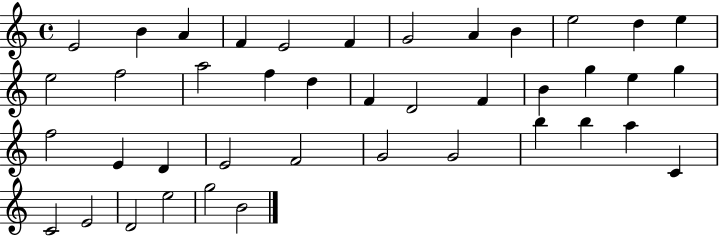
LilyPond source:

{
  \clef treble
  \time 4/4
  \defaultTimeSignature
  \key c \major
  e'2 b'4 a'4 | f'4 e'2 f'4 | g'2 a'4 b'4 | e''2 d''4 e''4 | \break e''2 f''2 | a''2 f''4 d''4 | f'4 d'2 f'4 | b'4 g''4 e''4 g''4 | \break f''2 e'4 d'4 | e'2 f'2 | g'2 g'2 | b''4 b''4 a''4 c'4 | \break c'2 e'2 | d'2 e''2 | g''2 b'2 | \bar "|."
}